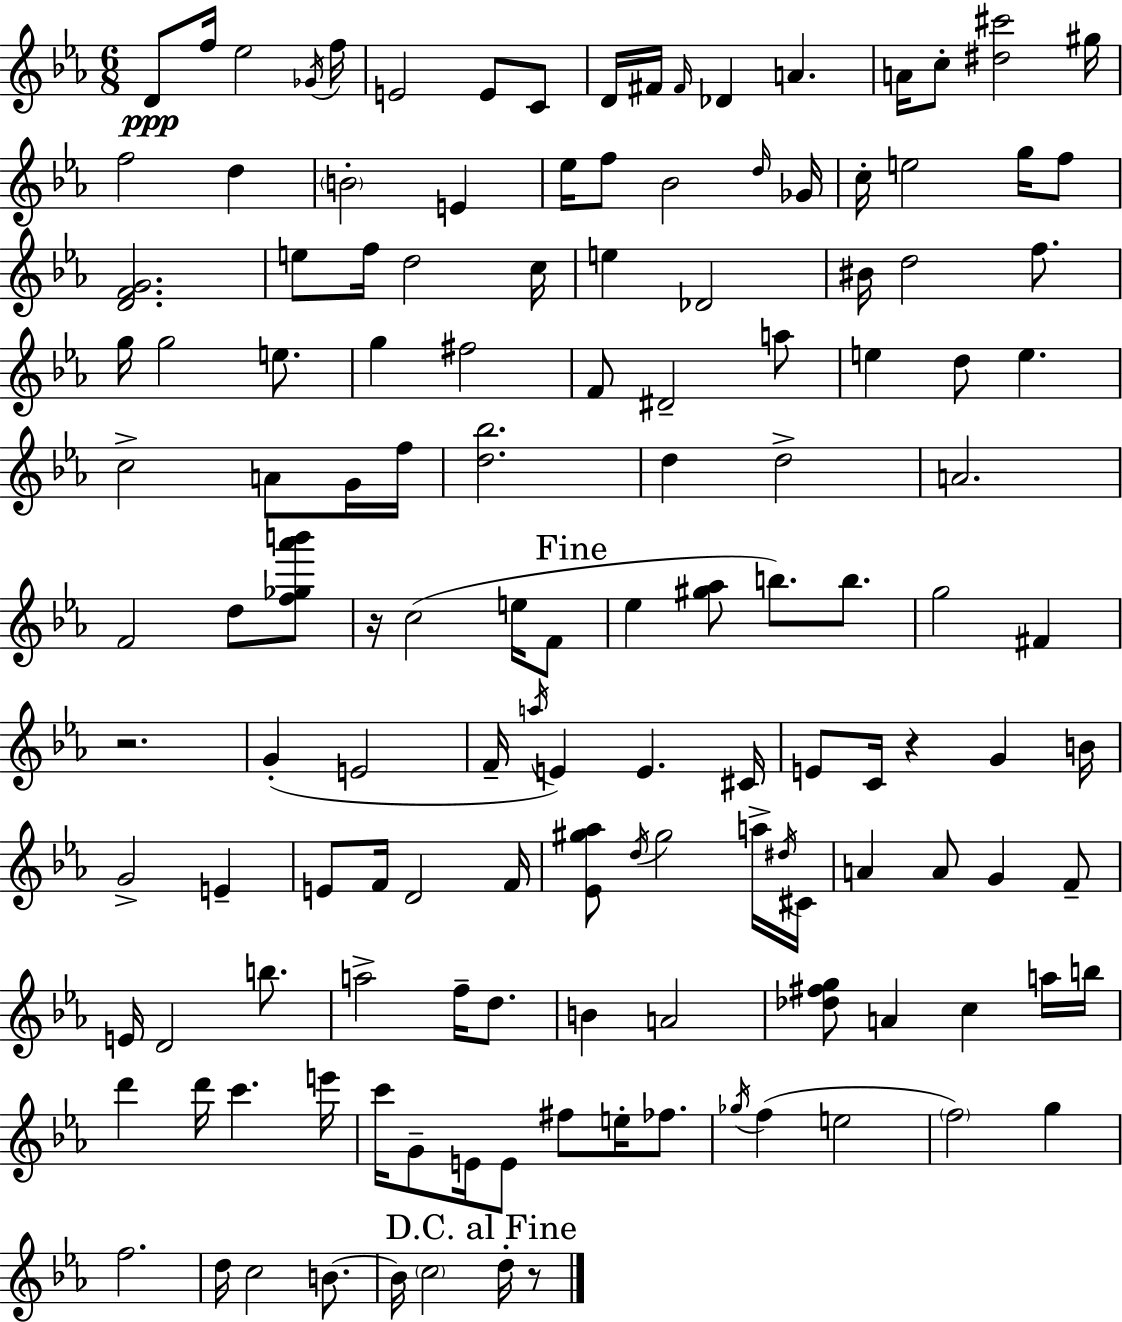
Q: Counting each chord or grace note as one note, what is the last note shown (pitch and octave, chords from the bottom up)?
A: D5